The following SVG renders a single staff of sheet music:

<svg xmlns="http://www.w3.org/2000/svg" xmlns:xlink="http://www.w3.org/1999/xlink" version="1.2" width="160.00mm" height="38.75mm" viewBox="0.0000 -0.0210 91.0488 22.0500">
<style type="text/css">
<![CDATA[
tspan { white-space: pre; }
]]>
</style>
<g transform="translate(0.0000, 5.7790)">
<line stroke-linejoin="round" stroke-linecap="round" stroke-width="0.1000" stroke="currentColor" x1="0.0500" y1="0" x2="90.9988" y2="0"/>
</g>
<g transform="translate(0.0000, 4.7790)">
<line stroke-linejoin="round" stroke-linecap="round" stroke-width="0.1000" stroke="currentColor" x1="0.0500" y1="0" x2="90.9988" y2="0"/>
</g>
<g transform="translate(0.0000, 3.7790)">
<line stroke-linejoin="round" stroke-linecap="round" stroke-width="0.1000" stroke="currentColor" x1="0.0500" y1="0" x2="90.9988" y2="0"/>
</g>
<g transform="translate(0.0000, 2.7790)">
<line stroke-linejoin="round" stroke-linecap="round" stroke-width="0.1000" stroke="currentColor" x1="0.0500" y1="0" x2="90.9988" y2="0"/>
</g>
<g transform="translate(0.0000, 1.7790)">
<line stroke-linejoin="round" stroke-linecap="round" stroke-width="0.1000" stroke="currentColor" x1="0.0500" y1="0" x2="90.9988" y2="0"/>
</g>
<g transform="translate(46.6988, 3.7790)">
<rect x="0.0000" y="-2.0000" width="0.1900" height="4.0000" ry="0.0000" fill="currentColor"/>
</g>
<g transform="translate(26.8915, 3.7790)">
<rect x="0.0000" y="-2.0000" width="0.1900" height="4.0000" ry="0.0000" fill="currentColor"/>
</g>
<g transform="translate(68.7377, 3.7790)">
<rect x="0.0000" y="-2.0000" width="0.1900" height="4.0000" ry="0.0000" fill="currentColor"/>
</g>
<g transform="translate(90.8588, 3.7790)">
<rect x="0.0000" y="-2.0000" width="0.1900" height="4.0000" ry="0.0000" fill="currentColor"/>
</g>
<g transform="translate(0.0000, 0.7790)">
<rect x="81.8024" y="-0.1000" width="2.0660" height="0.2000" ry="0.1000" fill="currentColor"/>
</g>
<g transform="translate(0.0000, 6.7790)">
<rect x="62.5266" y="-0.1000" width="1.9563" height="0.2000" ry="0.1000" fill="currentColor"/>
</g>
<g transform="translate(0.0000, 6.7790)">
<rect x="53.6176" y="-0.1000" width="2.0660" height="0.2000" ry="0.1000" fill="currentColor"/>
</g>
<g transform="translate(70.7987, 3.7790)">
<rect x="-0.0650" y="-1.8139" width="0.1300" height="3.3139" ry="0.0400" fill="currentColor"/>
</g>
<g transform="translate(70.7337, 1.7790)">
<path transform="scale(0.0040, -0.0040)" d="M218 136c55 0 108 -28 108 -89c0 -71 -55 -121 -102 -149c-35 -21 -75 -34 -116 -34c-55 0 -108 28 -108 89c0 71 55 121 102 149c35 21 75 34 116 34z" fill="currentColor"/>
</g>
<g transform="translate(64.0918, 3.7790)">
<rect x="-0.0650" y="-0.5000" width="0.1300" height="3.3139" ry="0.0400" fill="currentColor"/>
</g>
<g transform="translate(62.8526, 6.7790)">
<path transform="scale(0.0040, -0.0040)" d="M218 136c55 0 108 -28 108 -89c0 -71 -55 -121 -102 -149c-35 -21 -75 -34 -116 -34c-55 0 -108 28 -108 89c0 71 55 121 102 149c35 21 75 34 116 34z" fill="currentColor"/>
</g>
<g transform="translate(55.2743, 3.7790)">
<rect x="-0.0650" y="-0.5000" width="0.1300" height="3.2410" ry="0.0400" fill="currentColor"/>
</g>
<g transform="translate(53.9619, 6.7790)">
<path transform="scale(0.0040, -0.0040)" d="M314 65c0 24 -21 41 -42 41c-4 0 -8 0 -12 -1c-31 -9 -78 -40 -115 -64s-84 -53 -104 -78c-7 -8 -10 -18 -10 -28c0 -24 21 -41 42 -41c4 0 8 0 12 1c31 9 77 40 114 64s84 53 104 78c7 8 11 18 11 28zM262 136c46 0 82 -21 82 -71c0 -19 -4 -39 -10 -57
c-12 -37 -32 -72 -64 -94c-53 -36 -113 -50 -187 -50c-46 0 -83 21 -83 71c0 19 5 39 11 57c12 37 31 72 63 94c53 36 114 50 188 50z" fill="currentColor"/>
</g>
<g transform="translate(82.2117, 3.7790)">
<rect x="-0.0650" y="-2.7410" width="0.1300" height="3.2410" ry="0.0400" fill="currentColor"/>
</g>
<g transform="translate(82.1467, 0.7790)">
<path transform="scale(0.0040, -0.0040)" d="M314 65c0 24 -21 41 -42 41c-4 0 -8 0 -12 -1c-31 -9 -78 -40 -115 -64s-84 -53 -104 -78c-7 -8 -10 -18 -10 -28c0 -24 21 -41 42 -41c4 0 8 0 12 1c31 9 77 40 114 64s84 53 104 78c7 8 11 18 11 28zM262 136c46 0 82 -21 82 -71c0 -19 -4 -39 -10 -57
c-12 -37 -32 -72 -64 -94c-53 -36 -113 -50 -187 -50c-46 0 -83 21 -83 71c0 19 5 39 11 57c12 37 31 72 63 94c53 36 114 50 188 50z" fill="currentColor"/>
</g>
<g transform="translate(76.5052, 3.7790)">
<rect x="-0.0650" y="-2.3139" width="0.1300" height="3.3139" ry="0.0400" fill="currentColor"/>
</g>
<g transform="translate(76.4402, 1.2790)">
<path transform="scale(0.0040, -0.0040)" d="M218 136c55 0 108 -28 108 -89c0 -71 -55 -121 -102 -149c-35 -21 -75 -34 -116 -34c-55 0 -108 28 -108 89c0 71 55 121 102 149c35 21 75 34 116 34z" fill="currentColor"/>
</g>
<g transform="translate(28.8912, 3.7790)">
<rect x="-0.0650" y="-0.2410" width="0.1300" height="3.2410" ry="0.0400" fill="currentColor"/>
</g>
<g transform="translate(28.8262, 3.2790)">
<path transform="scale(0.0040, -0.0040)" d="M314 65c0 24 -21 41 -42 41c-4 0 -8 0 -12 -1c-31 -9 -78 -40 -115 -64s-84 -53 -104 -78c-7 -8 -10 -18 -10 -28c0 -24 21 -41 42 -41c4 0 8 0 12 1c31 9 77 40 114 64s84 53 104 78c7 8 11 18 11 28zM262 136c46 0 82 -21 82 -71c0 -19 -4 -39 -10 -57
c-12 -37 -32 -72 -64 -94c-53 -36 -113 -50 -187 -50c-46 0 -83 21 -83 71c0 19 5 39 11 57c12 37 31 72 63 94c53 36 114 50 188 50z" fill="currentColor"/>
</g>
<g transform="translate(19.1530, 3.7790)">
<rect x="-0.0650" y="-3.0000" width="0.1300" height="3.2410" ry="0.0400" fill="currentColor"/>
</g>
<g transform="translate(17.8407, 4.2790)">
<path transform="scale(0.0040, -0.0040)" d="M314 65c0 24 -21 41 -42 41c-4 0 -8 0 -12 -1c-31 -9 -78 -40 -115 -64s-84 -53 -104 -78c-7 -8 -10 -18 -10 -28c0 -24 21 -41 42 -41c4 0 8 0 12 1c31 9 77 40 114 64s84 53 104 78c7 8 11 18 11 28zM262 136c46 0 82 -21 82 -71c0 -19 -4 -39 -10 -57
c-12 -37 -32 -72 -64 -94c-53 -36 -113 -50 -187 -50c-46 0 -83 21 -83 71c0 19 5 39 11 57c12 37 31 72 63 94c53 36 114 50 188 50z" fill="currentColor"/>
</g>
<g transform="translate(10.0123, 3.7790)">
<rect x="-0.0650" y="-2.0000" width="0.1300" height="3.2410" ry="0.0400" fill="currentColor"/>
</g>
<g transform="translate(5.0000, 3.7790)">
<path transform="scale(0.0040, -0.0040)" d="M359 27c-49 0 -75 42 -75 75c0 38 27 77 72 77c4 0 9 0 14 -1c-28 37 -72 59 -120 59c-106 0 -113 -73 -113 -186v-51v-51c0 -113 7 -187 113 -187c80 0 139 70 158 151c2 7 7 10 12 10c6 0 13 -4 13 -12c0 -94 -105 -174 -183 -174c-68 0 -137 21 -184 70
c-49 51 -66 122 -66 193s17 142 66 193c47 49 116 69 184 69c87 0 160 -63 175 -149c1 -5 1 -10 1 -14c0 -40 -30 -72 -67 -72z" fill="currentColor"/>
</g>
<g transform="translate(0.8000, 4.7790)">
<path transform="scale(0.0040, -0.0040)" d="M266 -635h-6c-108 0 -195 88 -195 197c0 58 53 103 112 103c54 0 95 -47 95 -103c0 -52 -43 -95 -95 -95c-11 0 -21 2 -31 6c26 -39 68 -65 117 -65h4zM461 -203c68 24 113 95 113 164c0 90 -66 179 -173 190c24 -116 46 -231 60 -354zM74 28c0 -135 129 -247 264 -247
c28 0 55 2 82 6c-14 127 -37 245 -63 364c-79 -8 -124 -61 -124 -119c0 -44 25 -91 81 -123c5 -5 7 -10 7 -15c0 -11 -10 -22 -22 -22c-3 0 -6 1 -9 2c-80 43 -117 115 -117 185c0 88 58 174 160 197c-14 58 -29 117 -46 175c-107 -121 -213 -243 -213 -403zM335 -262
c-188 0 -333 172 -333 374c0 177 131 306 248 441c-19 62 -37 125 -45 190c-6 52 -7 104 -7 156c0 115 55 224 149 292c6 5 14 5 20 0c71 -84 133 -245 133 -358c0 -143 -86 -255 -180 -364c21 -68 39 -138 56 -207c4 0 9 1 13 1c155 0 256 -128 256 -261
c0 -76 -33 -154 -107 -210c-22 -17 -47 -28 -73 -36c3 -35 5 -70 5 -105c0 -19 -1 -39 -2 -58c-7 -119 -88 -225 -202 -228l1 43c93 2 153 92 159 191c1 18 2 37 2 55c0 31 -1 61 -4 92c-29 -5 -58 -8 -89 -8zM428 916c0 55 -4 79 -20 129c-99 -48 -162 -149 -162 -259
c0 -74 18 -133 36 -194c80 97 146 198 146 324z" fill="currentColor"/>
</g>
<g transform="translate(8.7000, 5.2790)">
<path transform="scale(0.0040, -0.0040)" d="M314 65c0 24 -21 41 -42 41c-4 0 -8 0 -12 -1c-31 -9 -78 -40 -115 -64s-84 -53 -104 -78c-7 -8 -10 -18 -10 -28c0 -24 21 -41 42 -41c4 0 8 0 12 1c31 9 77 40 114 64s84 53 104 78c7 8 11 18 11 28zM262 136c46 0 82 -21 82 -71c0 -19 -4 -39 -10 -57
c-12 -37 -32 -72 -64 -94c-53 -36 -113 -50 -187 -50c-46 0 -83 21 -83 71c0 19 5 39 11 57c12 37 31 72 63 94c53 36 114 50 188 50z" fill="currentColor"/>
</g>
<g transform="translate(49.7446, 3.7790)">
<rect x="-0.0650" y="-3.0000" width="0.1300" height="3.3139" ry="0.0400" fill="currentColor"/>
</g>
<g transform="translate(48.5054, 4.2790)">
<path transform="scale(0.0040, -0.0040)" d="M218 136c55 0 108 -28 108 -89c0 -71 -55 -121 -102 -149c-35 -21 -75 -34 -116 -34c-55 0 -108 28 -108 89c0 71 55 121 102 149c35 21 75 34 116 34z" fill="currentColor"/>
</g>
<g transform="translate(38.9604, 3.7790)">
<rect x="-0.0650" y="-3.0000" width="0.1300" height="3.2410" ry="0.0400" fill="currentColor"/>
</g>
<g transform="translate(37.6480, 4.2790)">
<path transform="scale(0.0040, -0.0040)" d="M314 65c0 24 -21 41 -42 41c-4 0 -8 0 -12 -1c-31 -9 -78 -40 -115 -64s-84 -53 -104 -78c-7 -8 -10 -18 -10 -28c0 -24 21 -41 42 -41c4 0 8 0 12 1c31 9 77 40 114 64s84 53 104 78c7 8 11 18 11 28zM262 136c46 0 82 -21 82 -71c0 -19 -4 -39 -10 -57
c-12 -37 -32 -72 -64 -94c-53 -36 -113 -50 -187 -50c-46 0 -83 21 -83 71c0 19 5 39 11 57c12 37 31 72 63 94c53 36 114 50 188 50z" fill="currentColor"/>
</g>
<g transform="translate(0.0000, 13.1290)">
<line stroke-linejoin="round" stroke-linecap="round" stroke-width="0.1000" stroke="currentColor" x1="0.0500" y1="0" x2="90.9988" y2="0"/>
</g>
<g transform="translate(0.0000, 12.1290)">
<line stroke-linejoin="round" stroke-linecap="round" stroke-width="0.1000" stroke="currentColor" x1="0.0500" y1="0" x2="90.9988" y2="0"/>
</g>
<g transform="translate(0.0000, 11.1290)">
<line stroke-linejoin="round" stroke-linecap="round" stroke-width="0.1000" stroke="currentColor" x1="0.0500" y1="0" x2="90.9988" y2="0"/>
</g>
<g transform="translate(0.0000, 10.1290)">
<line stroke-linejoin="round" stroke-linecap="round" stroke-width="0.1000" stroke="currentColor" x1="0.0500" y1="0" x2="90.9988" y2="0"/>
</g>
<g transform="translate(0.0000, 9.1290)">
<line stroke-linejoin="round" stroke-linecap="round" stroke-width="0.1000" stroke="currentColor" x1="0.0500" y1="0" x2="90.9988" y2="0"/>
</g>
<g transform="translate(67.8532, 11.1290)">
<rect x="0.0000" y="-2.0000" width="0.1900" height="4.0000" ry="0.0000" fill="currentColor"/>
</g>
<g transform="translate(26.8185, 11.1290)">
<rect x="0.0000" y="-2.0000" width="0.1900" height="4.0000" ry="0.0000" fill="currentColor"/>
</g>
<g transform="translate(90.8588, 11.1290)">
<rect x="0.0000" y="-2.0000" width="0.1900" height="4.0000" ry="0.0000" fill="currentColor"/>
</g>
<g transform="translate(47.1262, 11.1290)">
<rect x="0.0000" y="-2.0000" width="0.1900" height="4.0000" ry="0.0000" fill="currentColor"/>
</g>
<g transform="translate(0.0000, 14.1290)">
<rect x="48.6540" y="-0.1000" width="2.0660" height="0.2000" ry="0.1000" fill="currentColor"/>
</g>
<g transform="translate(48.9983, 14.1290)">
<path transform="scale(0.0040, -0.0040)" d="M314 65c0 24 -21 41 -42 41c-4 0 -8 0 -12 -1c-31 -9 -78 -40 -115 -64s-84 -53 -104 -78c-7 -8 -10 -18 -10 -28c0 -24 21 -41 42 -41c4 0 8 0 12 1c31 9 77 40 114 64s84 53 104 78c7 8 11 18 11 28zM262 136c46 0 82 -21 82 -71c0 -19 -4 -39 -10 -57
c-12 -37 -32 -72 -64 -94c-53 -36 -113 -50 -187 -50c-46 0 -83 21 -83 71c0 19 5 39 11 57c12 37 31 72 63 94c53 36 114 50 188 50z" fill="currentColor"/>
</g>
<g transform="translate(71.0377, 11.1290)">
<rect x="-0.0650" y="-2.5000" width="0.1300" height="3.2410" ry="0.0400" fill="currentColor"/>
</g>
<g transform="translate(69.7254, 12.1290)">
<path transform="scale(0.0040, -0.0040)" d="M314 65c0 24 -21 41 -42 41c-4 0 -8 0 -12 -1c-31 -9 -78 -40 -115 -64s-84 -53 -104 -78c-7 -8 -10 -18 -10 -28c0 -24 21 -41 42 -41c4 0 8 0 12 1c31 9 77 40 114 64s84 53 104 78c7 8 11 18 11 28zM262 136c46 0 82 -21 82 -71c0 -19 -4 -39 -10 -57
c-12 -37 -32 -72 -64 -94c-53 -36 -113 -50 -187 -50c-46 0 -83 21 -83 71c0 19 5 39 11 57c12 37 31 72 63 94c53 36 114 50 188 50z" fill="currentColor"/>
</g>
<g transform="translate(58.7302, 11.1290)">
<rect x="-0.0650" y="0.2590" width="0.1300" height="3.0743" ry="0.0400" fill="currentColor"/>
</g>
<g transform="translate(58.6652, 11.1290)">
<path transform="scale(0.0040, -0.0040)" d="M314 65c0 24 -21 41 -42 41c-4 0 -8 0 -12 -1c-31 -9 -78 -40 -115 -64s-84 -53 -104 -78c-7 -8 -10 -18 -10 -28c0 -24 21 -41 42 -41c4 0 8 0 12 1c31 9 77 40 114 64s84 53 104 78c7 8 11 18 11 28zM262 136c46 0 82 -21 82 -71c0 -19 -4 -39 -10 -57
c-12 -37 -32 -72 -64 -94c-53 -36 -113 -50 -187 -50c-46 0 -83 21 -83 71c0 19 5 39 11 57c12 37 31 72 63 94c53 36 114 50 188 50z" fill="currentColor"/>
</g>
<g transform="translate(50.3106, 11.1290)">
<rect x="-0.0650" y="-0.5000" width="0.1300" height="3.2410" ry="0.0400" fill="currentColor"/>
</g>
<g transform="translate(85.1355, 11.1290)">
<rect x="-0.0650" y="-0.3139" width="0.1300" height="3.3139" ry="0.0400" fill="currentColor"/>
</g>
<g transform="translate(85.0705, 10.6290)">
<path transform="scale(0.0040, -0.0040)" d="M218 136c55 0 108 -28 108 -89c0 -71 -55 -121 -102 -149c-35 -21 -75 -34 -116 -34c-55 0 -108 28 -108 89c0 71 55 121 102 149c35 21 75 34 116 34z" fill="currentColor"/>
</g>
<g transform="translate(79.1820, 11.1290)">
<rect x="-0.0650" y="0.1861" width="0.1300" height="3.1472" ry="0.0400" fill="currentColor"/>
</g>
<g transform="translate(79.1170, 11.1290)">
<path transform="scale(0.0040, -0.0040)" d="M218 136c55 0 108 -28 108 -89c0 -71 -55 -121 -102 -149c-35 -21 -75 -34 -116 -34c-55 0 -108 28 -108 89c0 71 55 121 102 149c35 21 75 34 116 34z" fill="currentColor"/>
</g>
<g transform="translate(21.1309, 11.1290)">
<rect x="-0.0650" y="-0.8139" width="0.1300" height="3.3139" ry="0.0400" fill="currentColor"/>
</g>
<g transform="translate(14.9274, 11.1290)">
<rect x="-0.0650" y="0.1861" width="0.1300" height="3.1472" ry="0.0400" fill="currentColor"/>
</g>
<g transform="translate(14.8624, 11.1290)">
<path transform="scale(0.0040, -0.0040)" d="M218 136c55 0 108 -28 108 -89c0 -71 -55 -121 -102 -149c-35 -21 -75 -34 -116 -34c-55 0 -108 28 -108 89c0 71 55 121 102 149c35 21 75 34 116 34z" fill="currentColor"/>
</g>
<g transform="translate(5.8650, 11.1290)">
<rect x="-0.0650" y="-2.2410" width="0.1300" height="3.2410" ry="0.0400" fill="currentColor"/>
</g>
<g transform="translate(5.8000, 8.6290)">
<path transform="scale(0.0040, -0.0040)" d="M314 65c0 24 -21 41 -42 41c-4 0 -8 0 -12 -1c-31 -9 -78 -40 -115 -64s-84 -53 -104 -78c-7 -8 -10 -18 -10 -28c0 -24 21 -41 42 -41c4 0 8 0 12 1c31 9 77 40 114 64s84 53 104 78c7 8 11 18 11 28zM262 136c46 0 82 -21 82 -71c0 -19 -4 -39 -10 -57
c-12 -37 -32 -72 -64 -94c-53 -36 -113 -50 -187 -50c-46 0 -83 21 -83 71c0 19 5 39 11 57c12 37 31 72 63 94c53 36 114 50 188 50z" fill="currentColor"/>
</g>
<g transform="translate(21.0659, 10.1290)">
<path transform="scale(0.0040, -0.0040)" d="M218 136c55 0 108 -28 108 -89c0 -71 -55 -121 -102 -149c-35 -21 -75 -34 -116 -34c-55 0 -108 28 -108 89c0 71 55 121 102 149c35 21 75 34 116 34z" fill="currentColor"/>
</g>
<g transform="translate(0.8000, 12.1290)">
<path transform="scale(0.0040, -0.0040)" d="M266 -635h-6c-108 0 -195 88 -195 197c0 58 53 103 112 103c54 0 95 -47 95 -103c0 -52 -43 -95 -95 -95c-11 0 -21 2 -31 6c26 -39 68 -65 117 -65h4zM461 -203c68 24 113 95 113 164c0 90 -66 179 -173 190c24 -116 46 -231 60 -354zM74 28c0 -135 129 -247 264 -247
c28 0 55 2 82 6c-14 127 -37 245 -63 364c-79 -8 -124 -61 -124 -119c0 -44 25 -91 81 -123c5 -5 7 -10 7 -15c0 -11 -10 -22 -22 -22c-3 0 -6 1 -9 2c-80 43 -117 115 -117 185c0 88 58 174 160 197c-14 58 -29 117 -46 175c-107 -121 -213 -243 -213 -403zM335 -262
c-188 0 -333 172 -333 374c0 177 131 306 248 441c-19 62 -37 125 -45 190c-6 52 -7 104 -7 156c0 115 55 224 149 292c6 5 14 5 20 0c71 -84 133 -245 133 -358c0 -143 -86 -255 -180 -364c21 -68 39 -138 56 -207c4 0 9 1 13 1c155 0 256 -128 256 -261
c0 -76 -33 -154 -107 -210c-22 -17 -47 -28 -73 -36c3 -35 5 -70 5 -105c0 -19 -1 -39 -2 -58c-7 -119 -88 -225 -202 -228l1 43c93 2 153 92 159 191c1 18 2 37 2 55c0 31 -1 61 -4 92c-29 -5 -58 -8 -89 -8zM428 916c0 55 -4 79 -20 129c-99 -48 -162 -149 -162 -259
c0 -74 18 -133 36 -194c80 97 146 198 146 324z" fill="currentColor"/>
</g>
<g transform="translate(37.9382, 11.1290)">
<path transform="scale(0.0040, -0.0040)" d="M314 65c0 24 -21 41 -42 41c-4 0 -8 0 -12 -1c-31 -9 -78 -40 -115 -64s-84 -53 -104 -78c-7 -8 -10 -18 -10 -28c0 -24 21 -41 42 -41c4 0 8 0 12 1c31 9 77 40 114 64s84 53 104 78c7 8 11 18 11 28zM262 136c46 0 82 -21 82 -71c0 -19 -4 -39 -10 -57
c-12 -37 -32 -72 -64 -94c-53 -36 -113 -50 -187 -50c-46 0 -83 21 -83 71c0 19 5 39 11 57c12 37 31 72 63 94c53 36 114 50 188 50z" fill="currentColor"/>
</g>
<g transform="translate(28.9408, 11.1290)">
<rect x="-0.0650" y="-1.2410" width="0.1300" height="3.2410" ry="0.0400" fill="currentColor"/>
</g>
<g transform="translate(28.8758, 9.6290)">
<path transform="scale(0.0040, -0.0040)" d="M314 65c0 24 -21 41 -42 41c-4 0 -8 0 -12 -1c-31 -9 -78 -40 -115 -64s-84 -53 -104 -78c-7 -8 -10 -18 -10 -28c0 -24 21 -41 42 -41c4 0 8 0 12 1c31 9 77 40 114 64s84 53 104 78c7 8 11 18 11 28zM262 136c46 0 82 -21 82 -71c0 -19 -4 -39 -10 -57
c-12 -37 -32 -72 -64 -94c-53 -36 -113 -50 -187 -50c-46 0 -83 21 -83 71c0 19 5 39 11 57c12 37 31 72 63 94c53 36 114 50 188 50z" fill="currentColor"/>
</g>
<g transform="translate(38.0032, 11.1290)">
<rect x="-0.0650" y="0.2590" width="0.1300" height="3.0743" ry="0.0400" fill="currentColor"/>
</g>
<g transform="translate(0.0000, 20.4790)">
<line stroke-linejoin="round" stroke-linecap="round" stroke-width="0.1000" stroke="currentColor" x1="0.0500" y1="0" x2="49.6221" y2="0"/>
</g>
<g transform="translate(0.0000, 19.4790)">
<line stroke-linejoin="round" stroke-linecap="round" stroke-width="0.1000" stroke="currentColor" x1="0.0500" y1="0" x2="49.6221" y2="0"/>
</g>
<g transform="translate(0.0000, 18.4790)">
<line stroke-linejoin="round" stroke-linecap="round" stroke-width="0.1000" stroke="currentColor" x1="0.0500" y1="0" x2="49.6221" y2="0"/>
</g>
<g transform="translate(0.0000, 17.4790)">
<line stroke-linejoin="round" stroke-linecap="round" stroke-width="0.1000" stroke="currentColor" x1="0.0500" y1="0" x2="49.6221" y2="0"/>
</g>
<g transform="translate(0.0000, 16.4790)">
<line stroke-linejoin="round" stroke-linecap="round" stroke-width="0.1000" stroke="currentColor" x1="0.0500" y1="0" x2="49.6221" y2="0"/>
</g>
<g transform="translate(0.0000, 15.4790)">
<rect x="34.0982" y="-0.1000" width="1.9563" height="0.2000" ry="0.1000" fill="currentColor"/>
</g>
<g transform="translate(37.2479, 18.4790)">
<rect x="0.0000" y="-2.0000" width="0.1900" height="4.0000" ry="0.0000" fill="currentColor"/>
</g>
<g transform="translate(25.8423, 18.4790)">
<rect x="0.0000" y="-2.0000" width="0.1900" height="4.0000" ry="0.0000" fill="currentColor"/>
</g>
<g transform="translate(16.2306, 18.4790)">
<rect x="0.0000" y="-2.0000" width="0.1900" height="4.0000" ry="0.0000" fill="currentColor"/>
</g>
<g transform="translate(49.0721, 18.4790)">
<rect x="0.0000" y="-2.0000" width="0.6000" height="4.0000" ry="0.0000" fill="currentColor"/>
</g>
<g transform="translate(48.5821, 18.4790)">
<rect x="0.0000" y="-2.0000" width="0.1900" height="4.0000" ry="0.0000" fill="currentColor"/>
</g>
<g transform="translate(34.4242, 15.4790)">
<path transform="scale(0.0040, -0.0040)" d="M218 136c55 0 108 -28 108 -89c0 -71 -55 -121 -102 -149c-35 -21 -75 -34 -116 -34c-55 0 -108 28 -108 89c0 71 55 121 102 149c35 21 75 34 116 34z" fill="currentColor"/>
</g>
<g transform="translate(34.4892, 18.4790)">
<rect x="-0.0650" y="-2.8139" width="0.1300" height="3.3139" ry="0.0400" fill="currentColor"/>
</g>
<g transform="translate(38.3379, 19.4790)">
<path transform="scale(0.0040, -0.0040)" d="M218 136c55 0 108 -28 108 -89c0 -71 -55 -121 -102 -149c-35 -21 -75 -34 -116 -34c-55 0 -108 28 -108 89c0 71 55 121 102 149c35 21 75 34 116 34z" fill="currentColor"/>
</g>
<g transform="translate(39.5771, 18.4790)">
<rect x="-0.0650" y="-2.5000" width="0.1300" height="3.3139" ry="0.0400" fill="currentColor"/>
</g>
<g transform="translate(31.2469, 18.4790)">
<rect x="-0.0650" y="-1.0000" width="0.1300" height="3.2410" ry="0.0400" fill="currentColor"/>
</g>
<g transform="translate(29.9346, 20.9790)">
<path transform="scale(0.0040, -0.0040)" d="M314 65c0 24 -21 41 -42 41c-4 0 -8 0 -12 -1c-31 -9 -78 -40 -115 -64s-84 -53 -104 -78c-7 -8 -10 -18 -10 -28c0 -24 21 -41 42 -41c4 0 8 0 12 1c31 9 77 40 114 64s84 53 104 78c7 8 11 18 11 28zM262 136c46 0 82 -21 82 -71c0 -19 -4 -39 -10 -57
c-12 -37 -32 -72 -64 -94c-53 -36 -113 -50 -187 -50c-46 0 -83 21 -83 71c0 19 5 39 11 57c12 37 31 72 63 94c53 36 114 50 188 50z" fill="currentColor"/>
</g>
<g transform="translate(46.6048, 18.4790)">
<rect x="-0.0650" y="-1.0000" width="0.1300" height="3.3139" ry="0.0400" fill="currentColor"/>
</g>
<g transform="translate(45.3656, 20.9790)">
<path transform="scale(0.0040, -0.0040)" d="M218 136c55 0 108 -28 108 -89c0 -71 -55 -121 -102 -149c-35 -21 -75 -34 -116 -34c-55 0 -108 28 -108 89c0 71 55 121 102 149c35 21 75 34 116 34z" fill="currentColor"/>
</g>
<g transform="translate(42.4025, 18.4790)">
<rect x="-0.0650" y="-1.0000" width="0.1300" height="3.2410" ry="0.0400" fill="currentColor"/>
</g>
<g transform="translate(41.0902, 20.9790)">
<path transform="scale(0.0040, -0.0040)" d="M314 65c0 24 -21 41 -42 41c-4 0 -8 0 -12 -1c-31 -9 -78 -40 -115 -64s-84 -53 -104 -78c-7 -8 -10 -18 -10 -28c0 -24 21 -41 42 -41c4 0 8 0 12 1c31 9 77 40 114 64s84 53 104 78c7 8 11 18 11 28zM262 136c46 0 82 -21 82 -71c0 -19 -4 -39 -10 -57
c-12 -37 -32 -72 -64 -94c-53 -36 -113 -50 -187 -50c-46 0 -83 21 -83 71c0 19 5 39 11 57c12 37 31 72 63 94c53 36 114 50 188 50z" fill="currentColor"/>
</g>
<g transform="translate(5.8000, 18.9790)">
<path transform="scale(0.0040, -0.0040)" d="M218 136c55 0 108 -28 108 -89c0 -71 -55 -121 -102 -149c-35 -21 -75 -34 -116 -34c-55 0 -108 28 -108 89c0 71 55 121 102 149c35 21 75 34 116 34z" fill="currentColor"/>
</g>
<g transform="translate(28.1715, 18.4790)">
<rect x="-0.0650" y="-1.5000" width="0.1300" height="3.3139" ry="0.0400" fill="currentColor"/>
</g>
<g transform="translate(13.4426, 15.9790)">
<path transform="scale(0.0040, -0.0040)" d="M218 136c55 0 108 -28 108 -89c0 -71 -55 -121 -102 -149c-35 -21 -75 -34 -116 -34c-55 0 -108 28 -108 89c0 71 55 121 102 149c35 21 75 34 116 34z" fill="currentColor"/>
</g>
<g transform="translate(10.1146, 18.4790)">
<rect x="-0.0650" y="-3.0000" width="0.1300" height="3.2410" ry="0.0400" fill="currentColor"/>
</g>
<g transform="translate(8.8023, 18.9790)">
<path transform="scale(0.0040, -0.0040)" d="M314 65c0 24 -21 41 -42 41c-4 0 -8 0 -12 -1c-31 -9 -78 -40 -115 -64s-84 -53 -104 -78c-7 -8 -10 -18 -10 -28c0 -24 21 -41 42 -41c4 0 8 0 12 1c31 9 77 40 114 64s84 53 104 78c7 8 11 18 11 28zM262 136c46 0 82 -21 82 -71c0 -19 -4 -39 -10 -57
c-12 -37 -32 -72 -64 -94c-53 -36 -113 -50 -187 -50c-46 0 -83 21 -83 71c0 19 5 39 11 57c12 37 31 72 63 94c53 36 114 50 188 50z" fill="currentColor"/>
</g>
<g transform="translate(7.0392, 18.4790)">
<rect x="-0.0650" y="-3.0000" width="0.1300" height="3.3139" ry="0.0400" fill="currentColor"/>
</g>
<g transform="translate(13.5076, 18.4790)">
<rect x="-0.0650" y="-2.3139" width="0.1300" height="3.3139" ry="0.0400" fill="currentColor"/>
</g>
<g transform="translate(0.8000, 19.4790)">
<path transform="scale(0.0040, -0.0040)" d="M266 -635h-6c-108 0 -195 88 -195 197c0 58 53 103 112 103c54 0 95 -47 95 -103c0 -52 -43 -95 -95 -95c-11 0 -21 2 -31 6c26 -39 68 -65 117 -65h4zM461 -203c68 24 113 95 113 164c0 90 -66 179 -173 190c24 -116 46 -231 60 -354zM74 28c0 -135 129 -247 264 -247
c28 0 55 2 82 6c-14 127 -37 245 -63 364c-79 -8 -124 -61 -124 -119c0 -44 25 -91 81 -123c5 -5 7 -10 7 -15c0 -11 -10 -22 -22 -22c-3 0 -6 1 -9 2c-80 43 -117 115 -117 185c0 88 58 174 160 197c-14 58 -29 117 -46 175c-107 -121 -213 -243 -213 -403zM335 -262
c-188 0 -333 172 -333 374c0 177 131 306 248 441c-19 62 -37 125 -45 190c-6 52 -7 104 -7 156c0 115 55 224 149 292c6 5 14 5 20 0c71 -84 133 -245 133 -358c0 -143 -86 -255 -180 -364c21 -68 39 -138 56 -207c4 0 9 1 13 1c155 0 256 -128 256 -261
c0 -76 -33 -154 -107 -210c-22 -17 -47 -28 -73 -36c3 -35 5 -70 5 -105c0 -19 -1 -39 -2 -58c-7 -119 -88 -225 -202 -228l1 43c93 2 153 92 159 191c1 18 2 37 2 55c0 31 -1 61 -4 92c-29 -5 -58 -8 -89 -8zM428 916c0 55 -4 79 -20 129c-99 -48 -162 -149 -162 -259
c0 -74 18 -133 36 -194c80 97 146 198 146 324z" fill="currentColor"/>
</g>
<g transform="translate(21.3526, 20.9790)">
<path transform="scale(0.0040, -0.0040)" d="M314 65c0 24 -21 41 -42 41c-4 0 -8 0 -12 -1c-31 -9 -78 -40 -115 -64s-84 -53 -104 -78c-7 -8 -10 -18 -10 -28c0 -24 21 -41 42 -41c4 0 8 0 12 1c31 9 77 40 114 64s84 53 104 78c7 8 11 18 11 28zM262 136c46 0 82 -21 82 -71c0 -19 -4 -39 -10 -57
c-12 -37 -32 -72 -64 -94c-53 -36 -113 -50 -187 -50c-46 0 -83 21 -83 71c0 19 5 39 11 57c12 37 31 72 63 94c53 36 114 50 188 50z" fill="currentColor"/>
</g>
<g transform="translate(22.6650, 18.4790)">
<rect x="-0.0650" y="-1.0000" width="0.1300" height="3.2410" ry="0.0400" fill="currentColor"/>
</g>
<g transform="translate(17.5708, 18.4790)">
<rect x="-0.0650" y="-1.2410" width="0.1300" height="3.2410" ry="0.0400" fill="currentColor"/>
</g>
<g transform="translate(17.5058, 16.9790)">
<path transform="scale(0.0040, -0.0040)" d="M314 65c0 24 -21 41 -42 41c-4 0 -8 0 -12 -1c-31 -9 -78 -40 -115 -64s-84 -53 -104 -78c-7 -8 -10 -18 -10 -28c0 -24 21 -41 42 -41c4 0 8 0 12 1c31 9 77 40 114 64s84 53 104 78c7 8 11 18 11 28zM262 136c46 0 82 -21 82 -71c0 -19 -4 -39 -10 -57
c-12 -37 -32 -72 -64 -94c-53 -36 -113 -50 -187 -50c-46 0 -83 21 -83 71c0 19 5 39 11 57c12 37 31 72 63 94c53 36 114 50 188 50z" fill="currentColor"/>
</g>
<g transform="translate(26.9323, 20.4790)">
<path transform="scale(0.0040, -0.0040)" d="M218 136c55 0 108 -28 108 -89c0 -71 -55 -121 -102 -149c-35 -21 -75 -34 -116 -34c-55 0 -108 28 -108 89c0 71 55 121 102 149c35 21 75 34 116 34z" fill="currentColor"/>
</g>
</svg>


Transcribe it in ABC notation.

X:1
T:
M:C
L:1/8
K:C
F4 A4 | c4 A4 | A2 C4 C2 | f2 g2 a4 |
g4 B2 d2 | e4 B4 | C4 B4 | G4 B2 c2 |
A2 A4 g2 | e4 D4 | E2 D4 a2 | G2 D4 D2 |]